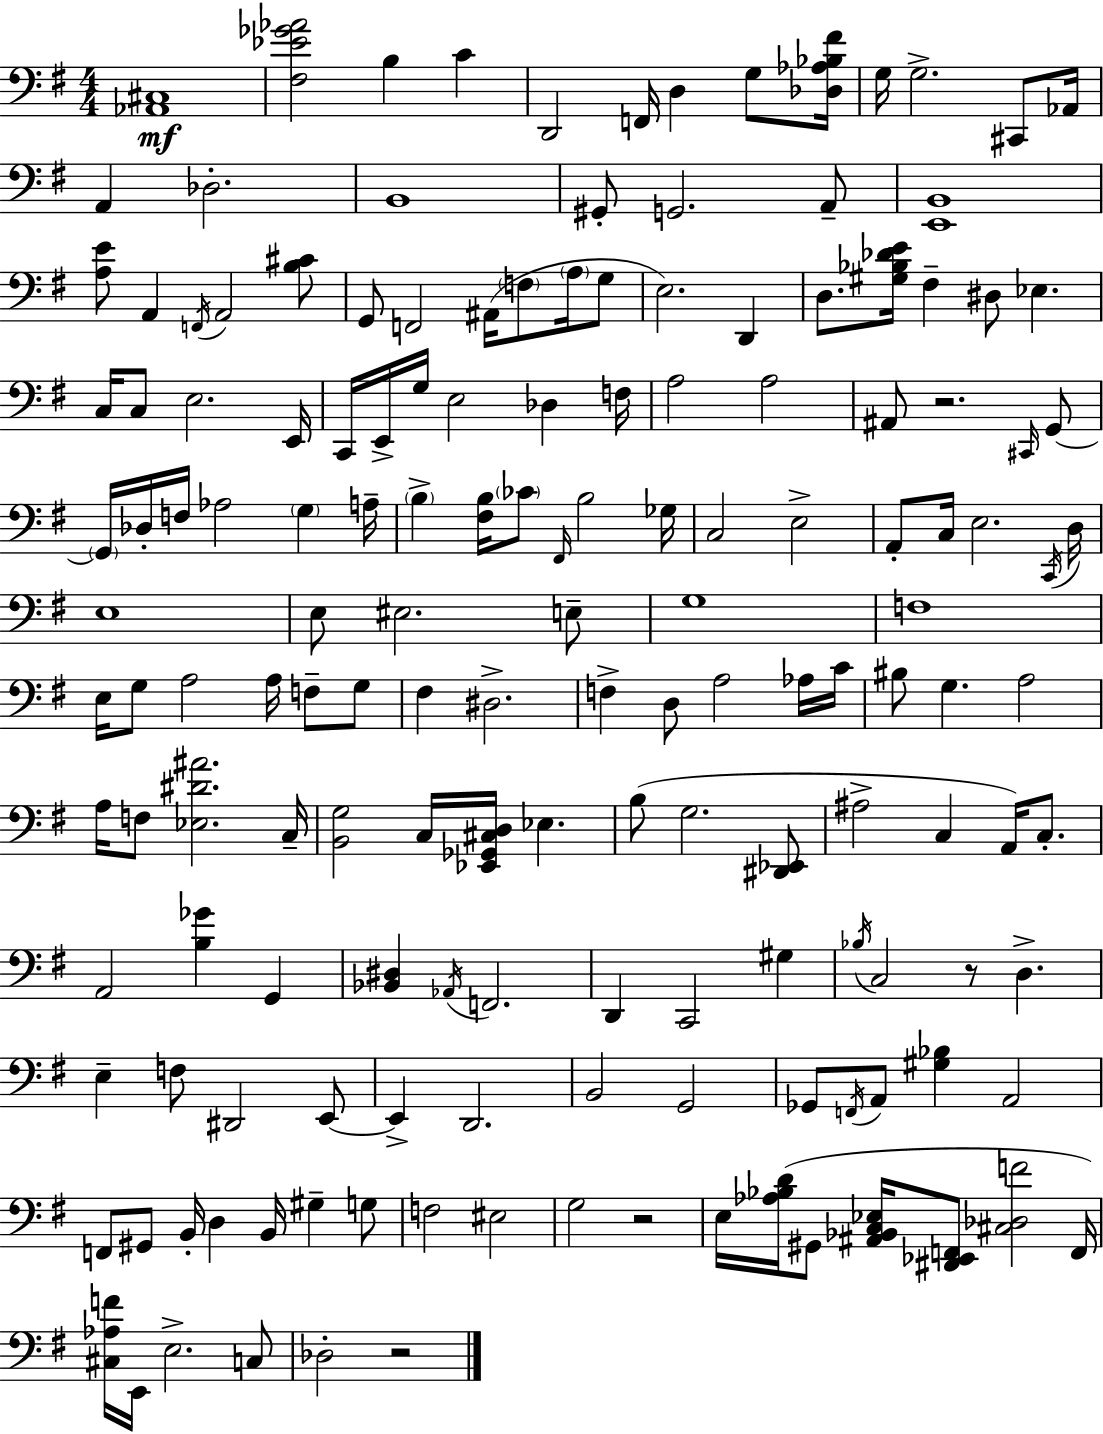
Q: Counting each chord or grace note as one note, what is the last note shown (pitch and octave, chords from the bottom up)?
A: Db3